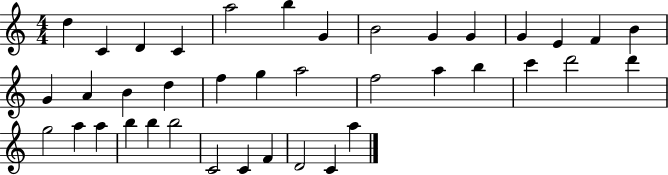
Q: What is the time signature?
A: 4/4